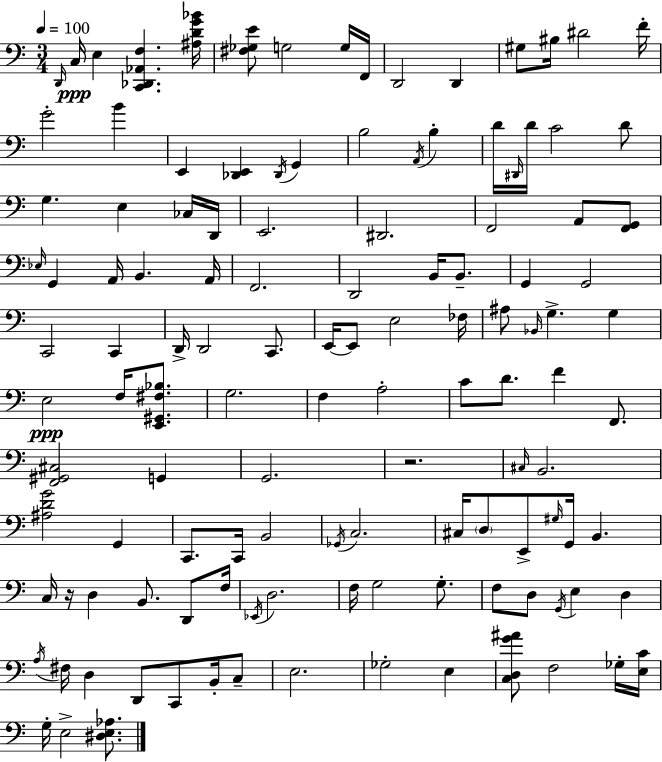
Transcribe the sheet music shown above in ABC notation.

X:1
T:
M:3/4
L:1/8
Q:1/4=100
K:C clef=bass
{D,,/2} !ppp!C,/2 E,2 [C,,_D,,_A,,F,]3 [^A,=DG_B]/2 | [^F,_G,E] =G,4 =G,/2 =F,,/2 | D,,4 D,,2 | ^G, ^B,/2 ^D4 .F/2 |
.G4 B2 | E,,2 [_D,,E,,]2 {/_D,,/2} G,,2 | B,4 {/A,,/2} .B,2 | D/2 {^D,,/2} =D/2 C4 =D |
G,3 E,2 _C,/2 D,,/2 | E,,6 | ^D,,6 | F,,4 A,, [F,,G,,] |
{_E,/2} G,,2 A,,/2 B,,3 A,,/2 | F,,6 | D,,4 B,,/2 !tenuto!B,,3/2 | G,,2 G,,4 |
C,,4 C,,2 | !accent!D,,/2 D,,4 C,,3/2 | E,,/2- E,, E,4 _F,/2 | ^A, {_B,,/2} !accent!G,3 G,2 |
!ppp!E,4 F,/2 [E,,^G,,^F,_B,]3/2 | G,6 | F,2 .A,4 | C D3/2 F2 F,,3/2 |
[F,,^G,,^C,]4 =G,,2 | G,,6 | z6 | {^C,/2} B,,6 |
[^A,DG]4 G,,2 | C,,3/2 C,,/2 B,,4 | {/_G,,/2} C,6 | ^C,/2 D, !accent!E,, {^G,/2} =G,,/2 B,,3 |
C,/2 z/2 D,2 B,,3/2 D,, F,/2 | {/_E,,/2} D,6 | F,/2 G,4 .G,3/2 | F, D, {/G,,/2} E,2 D,2 |
{/A,/2} ^F,/2 D,2 D,, C,, .B,,/2 !tenuto!C, | E,6 | ._G,4 E,2 | [C,D,G^A] F,4 ._G,/2 [E,C]/2 |
.G,/2 !accent!E,4 [^D,E,_A,]3/2 |]